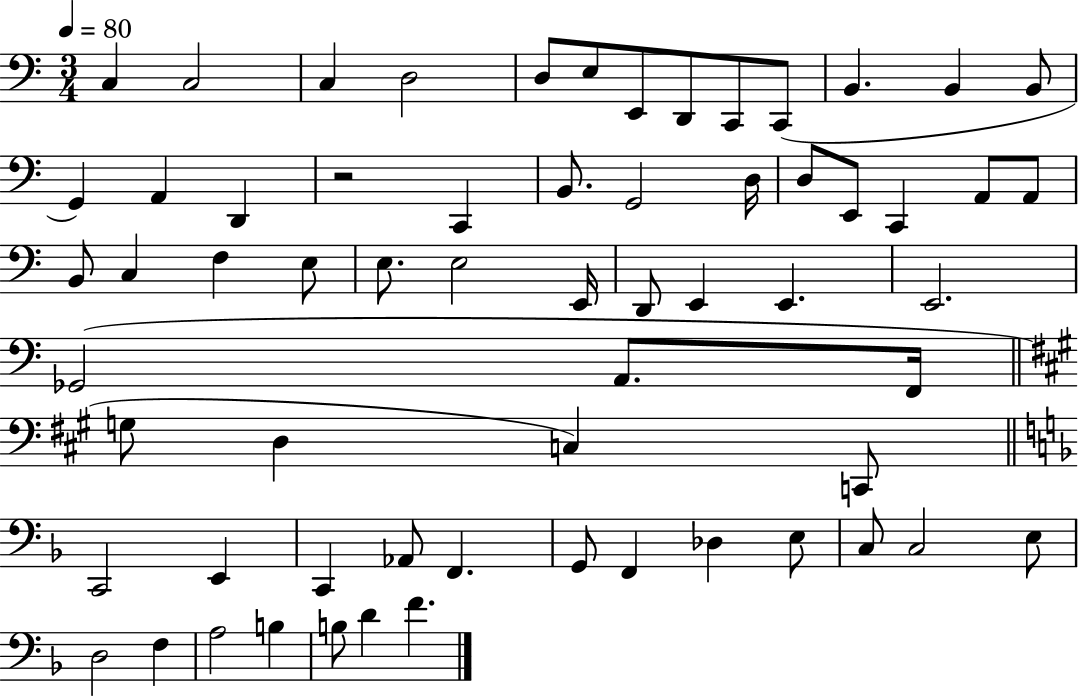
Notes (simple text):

C3/q C3/h C3/q D3/h D3/e E3/e E2/e D2/e C2/e C2/e B2/q. B2/q B2/e G2/q A2/q D2/q R/h C2/q B2/e. G2/h D3/s D3/e E2/e C2/q A2/e A2/e B2/e C3/q F3/q E3/e E3/e. E3/h E2/s D2/e E2/q E2/q. E2/h. Gb2/h A2/e. F2/s G3/e D3/q C3/q C2/e C2/h E2/q C2/q Ab2/e F2/q. G2/e F2/q Db3/q E3/e C3/e C3/h E3/e D3/h F3/q A3/h B3/q B3/e D4/q F4/q.